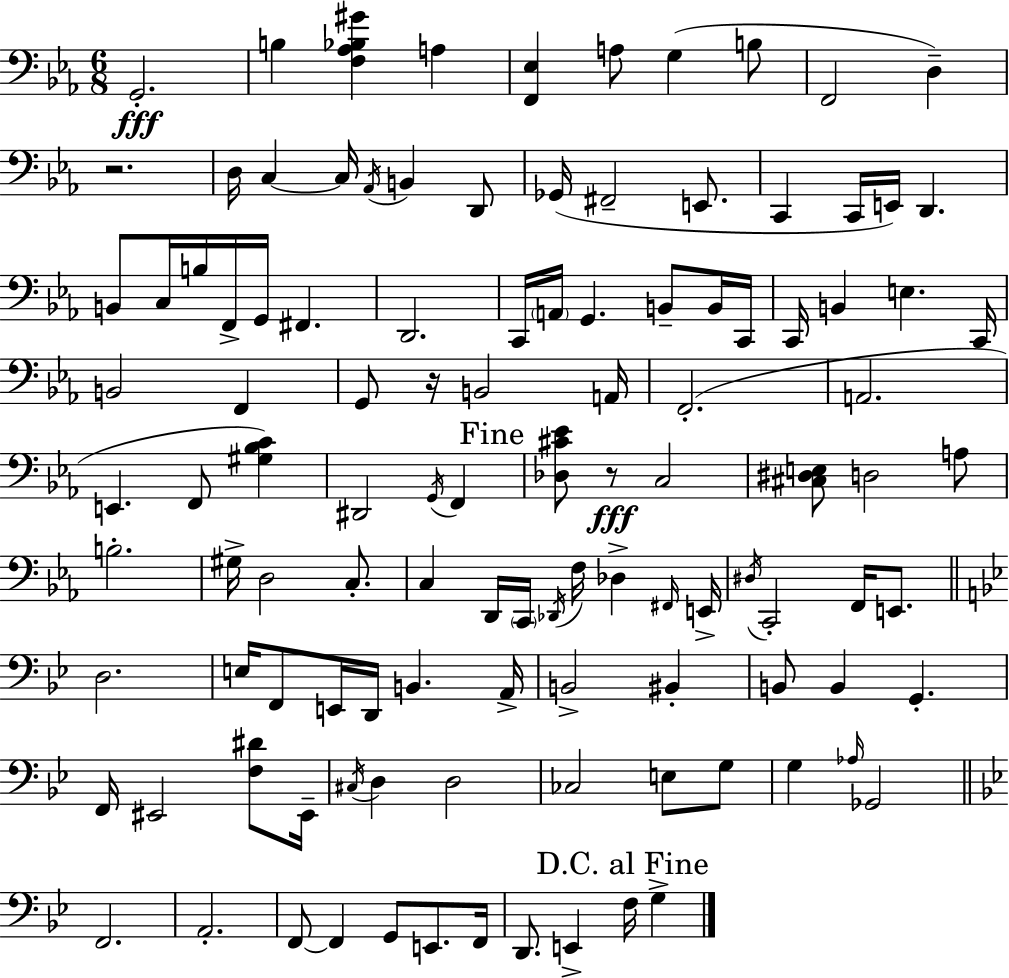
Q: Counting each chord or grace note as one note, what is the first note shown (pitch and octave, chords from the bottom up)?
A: G2